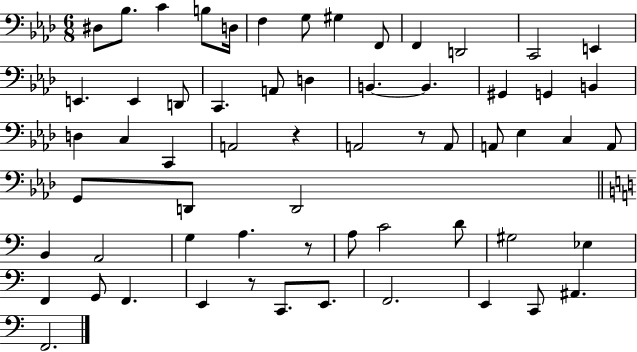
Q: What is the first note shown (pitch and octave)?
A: D#3